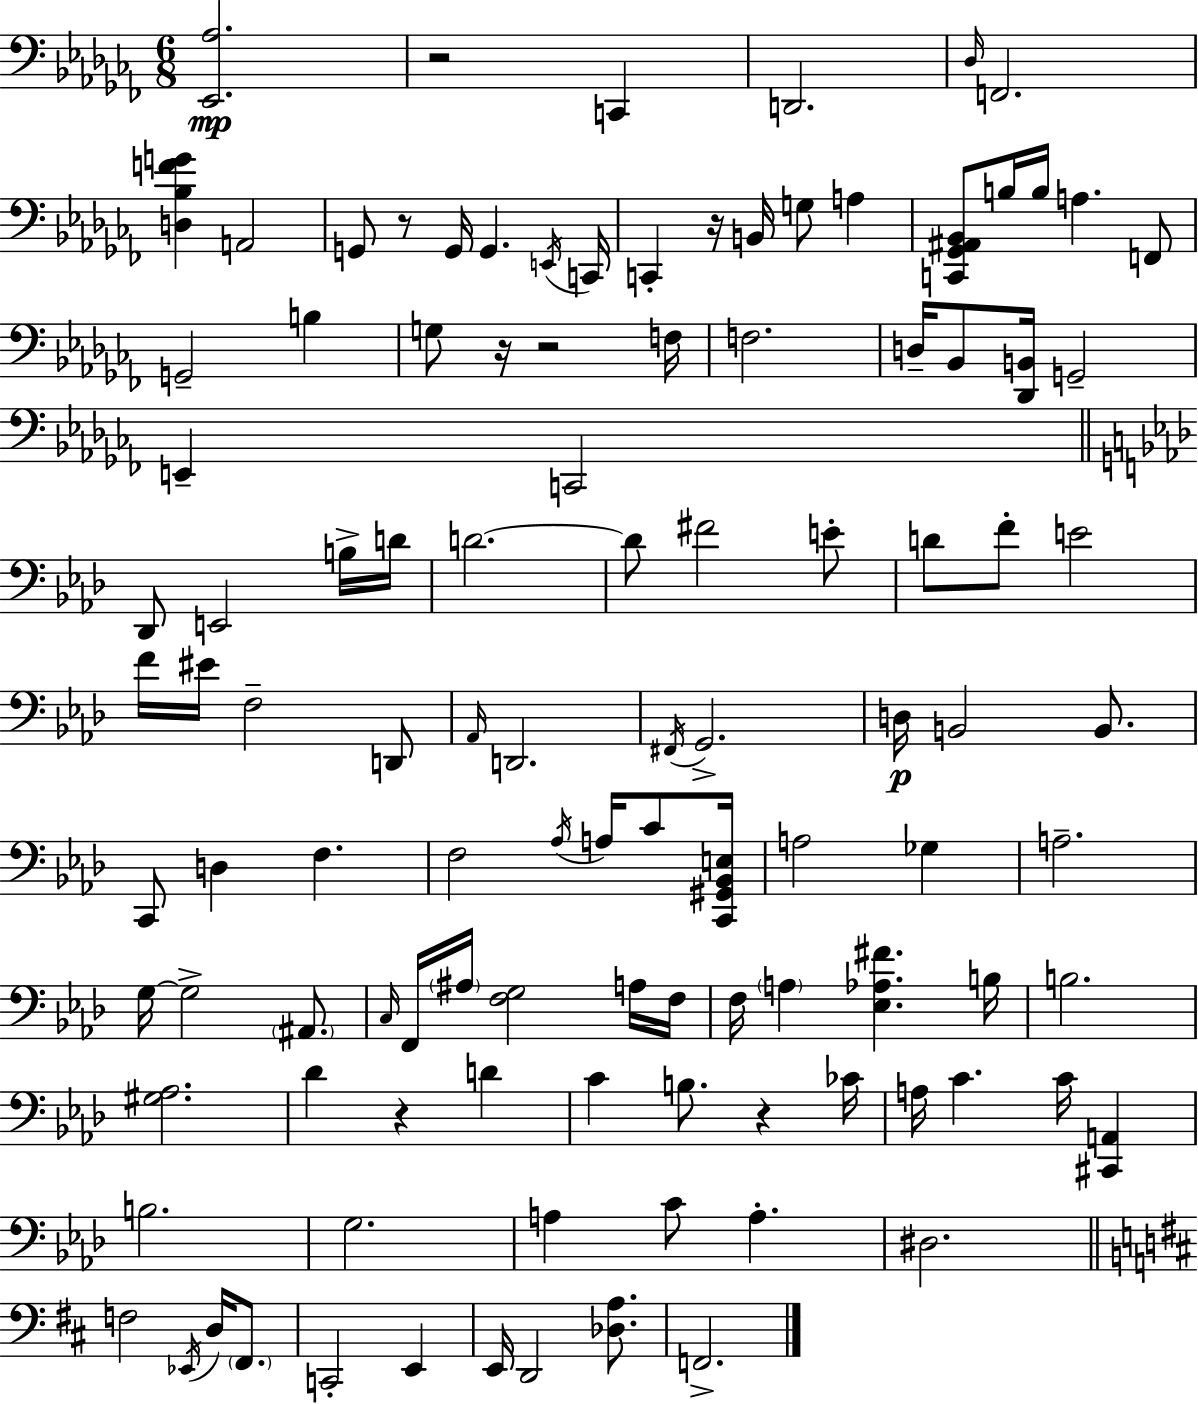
[Eb2,Ab3]/h. R/h C2/q D2/h. {Db3/s} F2/h. [D3,Bb3,F4,G4]/q A2/h G2/e R/e G2/s G2/q. {E2/s} C2/s C2/q R/s B2/s G3/e A3/q [C2,Gb2,A#2,Bb2]/e B3/s B3/s A3/q. F2/e G2/h B3/q G3/e R/s R/h F3/s F3/h. D3/s Bb2/e [Db2,B2]/s G2/h E2/q C2/h Db2/e E2/h B3/s D4/s D4/h. D4/e F#4/h E4/e D4/e F4/e E4/h F4/s E#4/s F3/h D2/e {Ab2/s} D2/h. {F#2/s} G2/h. D3/s B2/h B2/e. C2/e D3/q F3/q. F3/h {Ab3/s} A3/s C4/e [C2,G#2,Bb2,E3]/s A3/h Gb3/q A3/h. G3/s G3/h A#2/e. {C3/s} F2/s A#3/s [F3,G3]/h A3/s F3/s F3/s A3/q [Eb3,Ab3,F#4]/q. B3/s B3/h. [G#3,Ab3]/h. Db4/q R/q D4/q C4/q B3/e. R/q Cb4/s A3/s C4/q. C4/s [C#2,A2]/q B3/h. G3/h. A3/q C4/e A3/q. D#3/h. F3/h {Eb2/s} D3/s F#2/e. C2/h E2/q E2/s D2/h [Db3,A3]/e. F2/h.